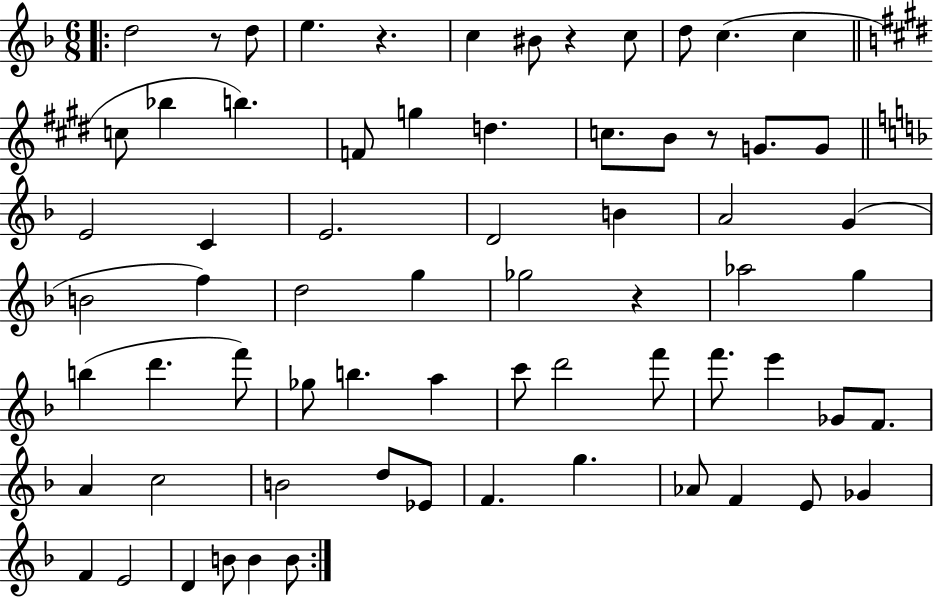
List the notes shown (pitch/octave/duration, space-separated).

D5/h R/e D5/e E5/q. R/q. C5/q B#4/e R/q C5/e D5/e C5/q. C5/q C5/e Bb5/q B5/q. F4/e G5/q D5/q. C5/e. B4/e R/e G4/e. G4/e E4/h C4/q E4/h. D4/h B4/q A4/h G4/q B4/h F5/q D5/h G5/q Gb5/h R/q Ab5/h G5/q B5/q D6/q. F6/e Gb5/e B5/q. A5/q C6/e D6/h F6/e F6/e. E6/q Gb4/e F4/e. A4/q C5/h B4/h D5/e Eb4/e F4/q. G5/q. Ab4/e F4/q E4/e Gb4/q F4/q E4/h D4/q B4/e B4/q B4/e